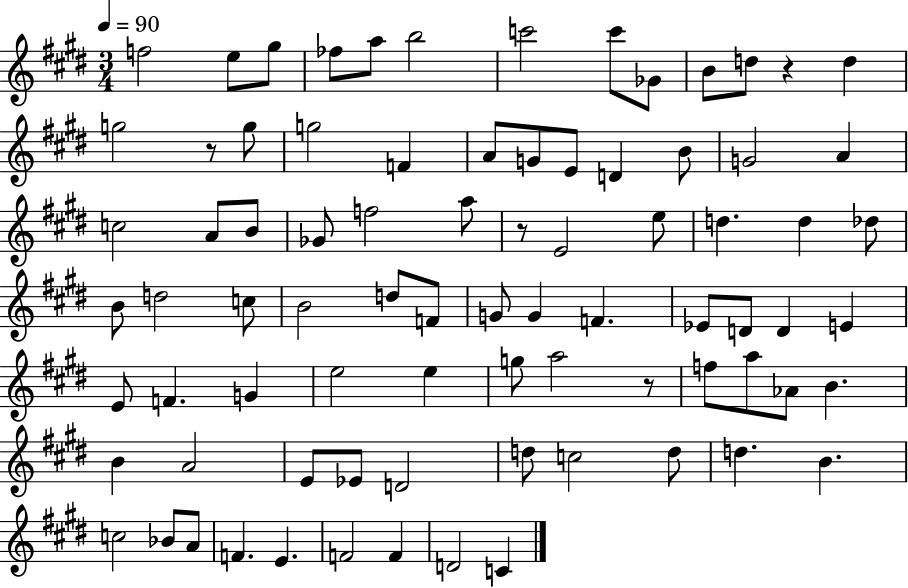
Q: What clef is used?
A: treble